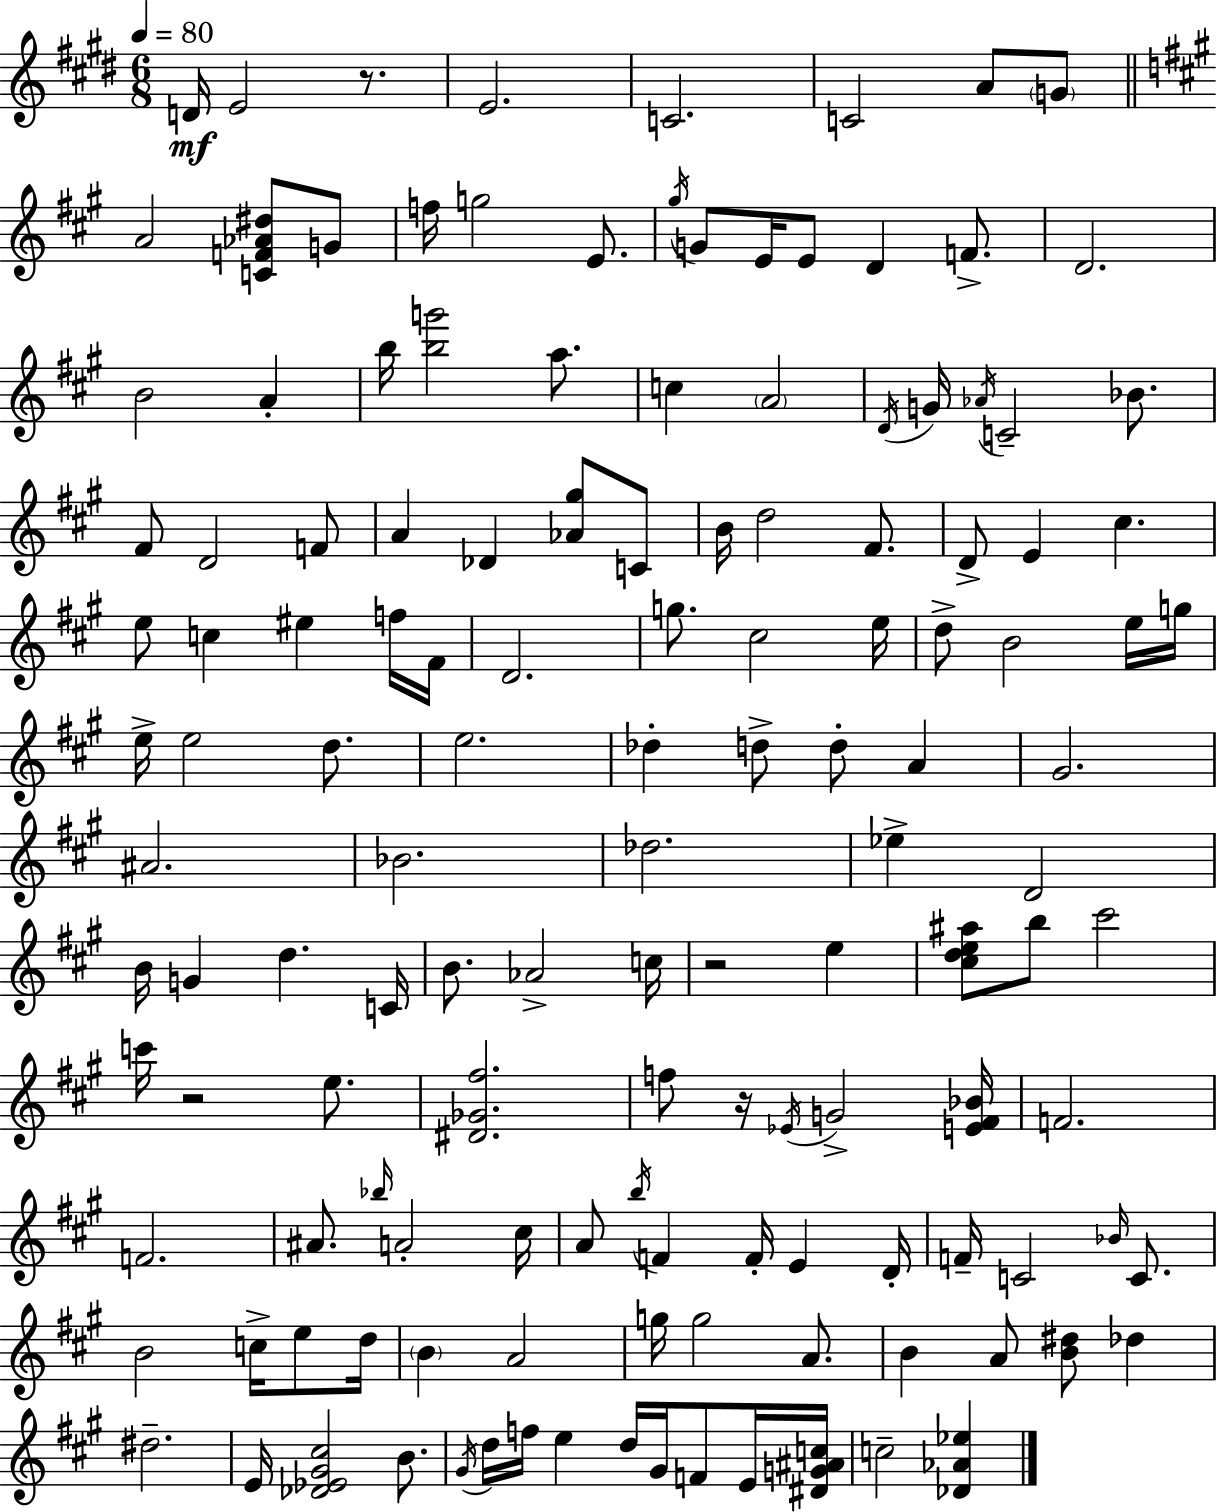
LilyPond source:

{
  \clef treble
  \numericTimeSignature
  \time 6/8
  \key e \major
  \tempo 4 = 80
  d'16\mf e'2 r8. | e'2. | c'2. | c'2 a'8 \parenthesize g'8 | \break \bar "||" \break \key a \major a'2 <c' f' aes' dis''>8 g'8 | f''16 g''2 e'8. | \acciaccatura { gis''16 } g'8 e'16 e'8 d'4 f'8.-> | d'2. | \break b'2 a'4-. | b''16 <b'' g'''>2 a''8. | c''4 \parenthesize a'2 | \acciaccatura { d'16 } g'16 \acciaccatura { aes'16 } c'2-- bes'8. | \break fis'8 d'2 f'8 | a'4 des'4 <aes' gis''>8 c'8 | b'16 d''2 fis'8. | d'8-> e'4 cis''4. | \break e''8 c''4 eis''4 f''16 fis'16 | d'2. | g''8. cis''2 e''16 | d''8-> b'2 e''16 g''16 | \break e''16-> e''2 d''8. | e''2. | des''4-. d''8-> d''8-. a'4 | gis'2. | \break ais'2. | bes'2. | des''2. | ees''4-> d'2 | \break b'16 g'4 d''4. c'16 | b'8. aes'2-> c''16 | r2 e''4 | <cis'' d'' e'' ais''>8 b''8 cis'''2 | \break c'''16 r2 e''8. | <dis' ges' fis''>2. | f''8 r16 \acciaccatura { ees'16 } g'2-> <e' fis' bes'>16 | f'2. | \break f'2. | ais'8. \grace { bes''16 } a'2-. cis''16 | a'8 \acciaccatura { b''16 } f'4 f'16-. e'4 d'16-. | f'16-- c'2 \grace { bes'16 } c'8. | \break b'2 c''16-> e''8 d''16 | \parenthesize b'4 a'2 | g''16 g''2 a'8. | b'4 a'8 <b' dis''>8 des''4 | \break dis''2.-- | e'16 <des' ees' gis' cis''>2 b'8. | \acciaccatura { gis'16 } d''16 f''16 e''4 d''16 gis'16 f'8 e'16 <dis' g' ais' c''>16 | c''2-- <des' aes' ees''>4 | \break \bar "|."
}